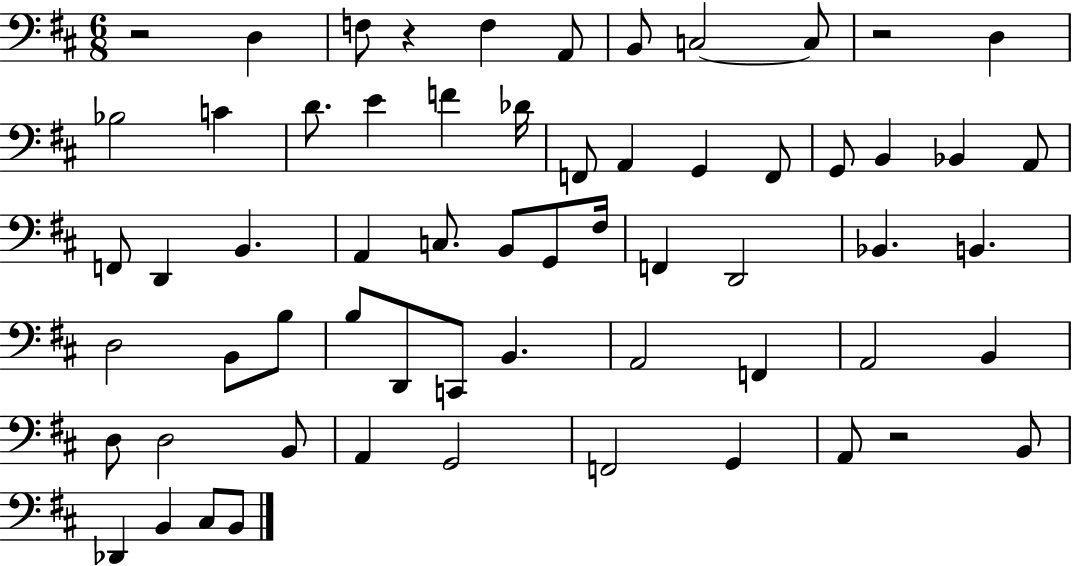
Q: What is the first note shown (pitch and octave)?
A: D3